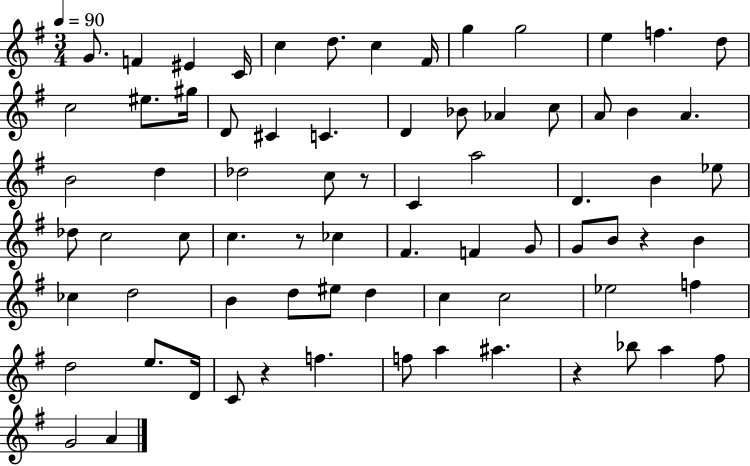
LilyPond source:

{
  \clef treble
  \numericTimeSignature
  \time 3/4
  \key g \major
  \tempo 4 = 90
  g'8. f'4 eis'4 c'16 | c''4 d''8. c''4 fis'16 | g''4 g''2 | e''4 f''4. d''8 | \break c''2 eis''8. gis''16 | d'8 cis'4 c'4. | d'4 bes'8 aes'4 c''8 | a'8 b'4 a'4. | \break b'2 d''4 | des''2 c''8 r8 | c'4 a''2 | d'4. b'4 ees''8 | \break des''8 c''2 c''8 | c''4. r8 ces''4 | fis'4. f'4 g'8 | g'8 b'8 r4 b'4 | \break ces''4 d''2 | b'4 d''8 eis''8 d''4 | c''4 c''2 | ees''2 f''4 | \break d''2 e''8. d'16 | c'8 r4 f''4. | f''8 a''4 ais''4. | r4 bes''8 a''4 fis''8 | \break g'2 a'4 | \bar "|."
}